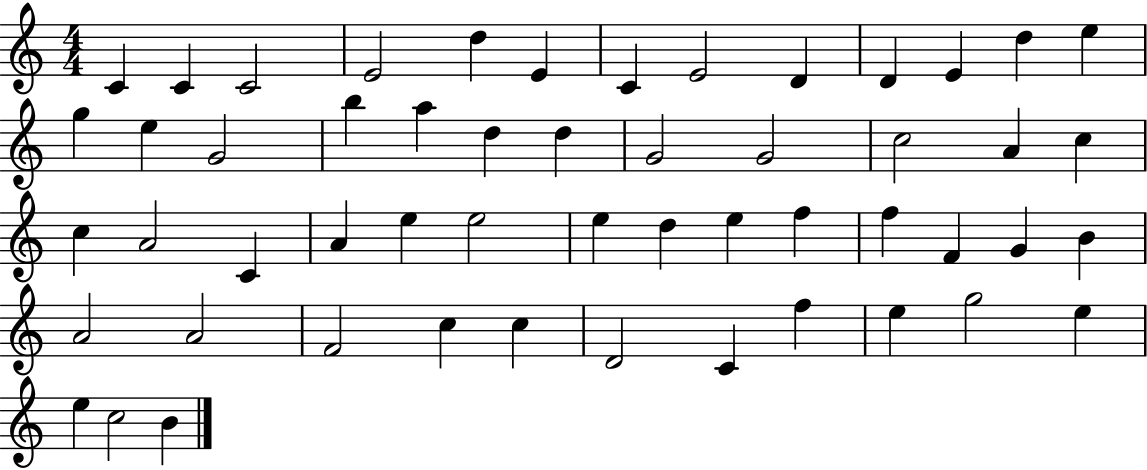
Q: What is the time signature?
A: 4/4